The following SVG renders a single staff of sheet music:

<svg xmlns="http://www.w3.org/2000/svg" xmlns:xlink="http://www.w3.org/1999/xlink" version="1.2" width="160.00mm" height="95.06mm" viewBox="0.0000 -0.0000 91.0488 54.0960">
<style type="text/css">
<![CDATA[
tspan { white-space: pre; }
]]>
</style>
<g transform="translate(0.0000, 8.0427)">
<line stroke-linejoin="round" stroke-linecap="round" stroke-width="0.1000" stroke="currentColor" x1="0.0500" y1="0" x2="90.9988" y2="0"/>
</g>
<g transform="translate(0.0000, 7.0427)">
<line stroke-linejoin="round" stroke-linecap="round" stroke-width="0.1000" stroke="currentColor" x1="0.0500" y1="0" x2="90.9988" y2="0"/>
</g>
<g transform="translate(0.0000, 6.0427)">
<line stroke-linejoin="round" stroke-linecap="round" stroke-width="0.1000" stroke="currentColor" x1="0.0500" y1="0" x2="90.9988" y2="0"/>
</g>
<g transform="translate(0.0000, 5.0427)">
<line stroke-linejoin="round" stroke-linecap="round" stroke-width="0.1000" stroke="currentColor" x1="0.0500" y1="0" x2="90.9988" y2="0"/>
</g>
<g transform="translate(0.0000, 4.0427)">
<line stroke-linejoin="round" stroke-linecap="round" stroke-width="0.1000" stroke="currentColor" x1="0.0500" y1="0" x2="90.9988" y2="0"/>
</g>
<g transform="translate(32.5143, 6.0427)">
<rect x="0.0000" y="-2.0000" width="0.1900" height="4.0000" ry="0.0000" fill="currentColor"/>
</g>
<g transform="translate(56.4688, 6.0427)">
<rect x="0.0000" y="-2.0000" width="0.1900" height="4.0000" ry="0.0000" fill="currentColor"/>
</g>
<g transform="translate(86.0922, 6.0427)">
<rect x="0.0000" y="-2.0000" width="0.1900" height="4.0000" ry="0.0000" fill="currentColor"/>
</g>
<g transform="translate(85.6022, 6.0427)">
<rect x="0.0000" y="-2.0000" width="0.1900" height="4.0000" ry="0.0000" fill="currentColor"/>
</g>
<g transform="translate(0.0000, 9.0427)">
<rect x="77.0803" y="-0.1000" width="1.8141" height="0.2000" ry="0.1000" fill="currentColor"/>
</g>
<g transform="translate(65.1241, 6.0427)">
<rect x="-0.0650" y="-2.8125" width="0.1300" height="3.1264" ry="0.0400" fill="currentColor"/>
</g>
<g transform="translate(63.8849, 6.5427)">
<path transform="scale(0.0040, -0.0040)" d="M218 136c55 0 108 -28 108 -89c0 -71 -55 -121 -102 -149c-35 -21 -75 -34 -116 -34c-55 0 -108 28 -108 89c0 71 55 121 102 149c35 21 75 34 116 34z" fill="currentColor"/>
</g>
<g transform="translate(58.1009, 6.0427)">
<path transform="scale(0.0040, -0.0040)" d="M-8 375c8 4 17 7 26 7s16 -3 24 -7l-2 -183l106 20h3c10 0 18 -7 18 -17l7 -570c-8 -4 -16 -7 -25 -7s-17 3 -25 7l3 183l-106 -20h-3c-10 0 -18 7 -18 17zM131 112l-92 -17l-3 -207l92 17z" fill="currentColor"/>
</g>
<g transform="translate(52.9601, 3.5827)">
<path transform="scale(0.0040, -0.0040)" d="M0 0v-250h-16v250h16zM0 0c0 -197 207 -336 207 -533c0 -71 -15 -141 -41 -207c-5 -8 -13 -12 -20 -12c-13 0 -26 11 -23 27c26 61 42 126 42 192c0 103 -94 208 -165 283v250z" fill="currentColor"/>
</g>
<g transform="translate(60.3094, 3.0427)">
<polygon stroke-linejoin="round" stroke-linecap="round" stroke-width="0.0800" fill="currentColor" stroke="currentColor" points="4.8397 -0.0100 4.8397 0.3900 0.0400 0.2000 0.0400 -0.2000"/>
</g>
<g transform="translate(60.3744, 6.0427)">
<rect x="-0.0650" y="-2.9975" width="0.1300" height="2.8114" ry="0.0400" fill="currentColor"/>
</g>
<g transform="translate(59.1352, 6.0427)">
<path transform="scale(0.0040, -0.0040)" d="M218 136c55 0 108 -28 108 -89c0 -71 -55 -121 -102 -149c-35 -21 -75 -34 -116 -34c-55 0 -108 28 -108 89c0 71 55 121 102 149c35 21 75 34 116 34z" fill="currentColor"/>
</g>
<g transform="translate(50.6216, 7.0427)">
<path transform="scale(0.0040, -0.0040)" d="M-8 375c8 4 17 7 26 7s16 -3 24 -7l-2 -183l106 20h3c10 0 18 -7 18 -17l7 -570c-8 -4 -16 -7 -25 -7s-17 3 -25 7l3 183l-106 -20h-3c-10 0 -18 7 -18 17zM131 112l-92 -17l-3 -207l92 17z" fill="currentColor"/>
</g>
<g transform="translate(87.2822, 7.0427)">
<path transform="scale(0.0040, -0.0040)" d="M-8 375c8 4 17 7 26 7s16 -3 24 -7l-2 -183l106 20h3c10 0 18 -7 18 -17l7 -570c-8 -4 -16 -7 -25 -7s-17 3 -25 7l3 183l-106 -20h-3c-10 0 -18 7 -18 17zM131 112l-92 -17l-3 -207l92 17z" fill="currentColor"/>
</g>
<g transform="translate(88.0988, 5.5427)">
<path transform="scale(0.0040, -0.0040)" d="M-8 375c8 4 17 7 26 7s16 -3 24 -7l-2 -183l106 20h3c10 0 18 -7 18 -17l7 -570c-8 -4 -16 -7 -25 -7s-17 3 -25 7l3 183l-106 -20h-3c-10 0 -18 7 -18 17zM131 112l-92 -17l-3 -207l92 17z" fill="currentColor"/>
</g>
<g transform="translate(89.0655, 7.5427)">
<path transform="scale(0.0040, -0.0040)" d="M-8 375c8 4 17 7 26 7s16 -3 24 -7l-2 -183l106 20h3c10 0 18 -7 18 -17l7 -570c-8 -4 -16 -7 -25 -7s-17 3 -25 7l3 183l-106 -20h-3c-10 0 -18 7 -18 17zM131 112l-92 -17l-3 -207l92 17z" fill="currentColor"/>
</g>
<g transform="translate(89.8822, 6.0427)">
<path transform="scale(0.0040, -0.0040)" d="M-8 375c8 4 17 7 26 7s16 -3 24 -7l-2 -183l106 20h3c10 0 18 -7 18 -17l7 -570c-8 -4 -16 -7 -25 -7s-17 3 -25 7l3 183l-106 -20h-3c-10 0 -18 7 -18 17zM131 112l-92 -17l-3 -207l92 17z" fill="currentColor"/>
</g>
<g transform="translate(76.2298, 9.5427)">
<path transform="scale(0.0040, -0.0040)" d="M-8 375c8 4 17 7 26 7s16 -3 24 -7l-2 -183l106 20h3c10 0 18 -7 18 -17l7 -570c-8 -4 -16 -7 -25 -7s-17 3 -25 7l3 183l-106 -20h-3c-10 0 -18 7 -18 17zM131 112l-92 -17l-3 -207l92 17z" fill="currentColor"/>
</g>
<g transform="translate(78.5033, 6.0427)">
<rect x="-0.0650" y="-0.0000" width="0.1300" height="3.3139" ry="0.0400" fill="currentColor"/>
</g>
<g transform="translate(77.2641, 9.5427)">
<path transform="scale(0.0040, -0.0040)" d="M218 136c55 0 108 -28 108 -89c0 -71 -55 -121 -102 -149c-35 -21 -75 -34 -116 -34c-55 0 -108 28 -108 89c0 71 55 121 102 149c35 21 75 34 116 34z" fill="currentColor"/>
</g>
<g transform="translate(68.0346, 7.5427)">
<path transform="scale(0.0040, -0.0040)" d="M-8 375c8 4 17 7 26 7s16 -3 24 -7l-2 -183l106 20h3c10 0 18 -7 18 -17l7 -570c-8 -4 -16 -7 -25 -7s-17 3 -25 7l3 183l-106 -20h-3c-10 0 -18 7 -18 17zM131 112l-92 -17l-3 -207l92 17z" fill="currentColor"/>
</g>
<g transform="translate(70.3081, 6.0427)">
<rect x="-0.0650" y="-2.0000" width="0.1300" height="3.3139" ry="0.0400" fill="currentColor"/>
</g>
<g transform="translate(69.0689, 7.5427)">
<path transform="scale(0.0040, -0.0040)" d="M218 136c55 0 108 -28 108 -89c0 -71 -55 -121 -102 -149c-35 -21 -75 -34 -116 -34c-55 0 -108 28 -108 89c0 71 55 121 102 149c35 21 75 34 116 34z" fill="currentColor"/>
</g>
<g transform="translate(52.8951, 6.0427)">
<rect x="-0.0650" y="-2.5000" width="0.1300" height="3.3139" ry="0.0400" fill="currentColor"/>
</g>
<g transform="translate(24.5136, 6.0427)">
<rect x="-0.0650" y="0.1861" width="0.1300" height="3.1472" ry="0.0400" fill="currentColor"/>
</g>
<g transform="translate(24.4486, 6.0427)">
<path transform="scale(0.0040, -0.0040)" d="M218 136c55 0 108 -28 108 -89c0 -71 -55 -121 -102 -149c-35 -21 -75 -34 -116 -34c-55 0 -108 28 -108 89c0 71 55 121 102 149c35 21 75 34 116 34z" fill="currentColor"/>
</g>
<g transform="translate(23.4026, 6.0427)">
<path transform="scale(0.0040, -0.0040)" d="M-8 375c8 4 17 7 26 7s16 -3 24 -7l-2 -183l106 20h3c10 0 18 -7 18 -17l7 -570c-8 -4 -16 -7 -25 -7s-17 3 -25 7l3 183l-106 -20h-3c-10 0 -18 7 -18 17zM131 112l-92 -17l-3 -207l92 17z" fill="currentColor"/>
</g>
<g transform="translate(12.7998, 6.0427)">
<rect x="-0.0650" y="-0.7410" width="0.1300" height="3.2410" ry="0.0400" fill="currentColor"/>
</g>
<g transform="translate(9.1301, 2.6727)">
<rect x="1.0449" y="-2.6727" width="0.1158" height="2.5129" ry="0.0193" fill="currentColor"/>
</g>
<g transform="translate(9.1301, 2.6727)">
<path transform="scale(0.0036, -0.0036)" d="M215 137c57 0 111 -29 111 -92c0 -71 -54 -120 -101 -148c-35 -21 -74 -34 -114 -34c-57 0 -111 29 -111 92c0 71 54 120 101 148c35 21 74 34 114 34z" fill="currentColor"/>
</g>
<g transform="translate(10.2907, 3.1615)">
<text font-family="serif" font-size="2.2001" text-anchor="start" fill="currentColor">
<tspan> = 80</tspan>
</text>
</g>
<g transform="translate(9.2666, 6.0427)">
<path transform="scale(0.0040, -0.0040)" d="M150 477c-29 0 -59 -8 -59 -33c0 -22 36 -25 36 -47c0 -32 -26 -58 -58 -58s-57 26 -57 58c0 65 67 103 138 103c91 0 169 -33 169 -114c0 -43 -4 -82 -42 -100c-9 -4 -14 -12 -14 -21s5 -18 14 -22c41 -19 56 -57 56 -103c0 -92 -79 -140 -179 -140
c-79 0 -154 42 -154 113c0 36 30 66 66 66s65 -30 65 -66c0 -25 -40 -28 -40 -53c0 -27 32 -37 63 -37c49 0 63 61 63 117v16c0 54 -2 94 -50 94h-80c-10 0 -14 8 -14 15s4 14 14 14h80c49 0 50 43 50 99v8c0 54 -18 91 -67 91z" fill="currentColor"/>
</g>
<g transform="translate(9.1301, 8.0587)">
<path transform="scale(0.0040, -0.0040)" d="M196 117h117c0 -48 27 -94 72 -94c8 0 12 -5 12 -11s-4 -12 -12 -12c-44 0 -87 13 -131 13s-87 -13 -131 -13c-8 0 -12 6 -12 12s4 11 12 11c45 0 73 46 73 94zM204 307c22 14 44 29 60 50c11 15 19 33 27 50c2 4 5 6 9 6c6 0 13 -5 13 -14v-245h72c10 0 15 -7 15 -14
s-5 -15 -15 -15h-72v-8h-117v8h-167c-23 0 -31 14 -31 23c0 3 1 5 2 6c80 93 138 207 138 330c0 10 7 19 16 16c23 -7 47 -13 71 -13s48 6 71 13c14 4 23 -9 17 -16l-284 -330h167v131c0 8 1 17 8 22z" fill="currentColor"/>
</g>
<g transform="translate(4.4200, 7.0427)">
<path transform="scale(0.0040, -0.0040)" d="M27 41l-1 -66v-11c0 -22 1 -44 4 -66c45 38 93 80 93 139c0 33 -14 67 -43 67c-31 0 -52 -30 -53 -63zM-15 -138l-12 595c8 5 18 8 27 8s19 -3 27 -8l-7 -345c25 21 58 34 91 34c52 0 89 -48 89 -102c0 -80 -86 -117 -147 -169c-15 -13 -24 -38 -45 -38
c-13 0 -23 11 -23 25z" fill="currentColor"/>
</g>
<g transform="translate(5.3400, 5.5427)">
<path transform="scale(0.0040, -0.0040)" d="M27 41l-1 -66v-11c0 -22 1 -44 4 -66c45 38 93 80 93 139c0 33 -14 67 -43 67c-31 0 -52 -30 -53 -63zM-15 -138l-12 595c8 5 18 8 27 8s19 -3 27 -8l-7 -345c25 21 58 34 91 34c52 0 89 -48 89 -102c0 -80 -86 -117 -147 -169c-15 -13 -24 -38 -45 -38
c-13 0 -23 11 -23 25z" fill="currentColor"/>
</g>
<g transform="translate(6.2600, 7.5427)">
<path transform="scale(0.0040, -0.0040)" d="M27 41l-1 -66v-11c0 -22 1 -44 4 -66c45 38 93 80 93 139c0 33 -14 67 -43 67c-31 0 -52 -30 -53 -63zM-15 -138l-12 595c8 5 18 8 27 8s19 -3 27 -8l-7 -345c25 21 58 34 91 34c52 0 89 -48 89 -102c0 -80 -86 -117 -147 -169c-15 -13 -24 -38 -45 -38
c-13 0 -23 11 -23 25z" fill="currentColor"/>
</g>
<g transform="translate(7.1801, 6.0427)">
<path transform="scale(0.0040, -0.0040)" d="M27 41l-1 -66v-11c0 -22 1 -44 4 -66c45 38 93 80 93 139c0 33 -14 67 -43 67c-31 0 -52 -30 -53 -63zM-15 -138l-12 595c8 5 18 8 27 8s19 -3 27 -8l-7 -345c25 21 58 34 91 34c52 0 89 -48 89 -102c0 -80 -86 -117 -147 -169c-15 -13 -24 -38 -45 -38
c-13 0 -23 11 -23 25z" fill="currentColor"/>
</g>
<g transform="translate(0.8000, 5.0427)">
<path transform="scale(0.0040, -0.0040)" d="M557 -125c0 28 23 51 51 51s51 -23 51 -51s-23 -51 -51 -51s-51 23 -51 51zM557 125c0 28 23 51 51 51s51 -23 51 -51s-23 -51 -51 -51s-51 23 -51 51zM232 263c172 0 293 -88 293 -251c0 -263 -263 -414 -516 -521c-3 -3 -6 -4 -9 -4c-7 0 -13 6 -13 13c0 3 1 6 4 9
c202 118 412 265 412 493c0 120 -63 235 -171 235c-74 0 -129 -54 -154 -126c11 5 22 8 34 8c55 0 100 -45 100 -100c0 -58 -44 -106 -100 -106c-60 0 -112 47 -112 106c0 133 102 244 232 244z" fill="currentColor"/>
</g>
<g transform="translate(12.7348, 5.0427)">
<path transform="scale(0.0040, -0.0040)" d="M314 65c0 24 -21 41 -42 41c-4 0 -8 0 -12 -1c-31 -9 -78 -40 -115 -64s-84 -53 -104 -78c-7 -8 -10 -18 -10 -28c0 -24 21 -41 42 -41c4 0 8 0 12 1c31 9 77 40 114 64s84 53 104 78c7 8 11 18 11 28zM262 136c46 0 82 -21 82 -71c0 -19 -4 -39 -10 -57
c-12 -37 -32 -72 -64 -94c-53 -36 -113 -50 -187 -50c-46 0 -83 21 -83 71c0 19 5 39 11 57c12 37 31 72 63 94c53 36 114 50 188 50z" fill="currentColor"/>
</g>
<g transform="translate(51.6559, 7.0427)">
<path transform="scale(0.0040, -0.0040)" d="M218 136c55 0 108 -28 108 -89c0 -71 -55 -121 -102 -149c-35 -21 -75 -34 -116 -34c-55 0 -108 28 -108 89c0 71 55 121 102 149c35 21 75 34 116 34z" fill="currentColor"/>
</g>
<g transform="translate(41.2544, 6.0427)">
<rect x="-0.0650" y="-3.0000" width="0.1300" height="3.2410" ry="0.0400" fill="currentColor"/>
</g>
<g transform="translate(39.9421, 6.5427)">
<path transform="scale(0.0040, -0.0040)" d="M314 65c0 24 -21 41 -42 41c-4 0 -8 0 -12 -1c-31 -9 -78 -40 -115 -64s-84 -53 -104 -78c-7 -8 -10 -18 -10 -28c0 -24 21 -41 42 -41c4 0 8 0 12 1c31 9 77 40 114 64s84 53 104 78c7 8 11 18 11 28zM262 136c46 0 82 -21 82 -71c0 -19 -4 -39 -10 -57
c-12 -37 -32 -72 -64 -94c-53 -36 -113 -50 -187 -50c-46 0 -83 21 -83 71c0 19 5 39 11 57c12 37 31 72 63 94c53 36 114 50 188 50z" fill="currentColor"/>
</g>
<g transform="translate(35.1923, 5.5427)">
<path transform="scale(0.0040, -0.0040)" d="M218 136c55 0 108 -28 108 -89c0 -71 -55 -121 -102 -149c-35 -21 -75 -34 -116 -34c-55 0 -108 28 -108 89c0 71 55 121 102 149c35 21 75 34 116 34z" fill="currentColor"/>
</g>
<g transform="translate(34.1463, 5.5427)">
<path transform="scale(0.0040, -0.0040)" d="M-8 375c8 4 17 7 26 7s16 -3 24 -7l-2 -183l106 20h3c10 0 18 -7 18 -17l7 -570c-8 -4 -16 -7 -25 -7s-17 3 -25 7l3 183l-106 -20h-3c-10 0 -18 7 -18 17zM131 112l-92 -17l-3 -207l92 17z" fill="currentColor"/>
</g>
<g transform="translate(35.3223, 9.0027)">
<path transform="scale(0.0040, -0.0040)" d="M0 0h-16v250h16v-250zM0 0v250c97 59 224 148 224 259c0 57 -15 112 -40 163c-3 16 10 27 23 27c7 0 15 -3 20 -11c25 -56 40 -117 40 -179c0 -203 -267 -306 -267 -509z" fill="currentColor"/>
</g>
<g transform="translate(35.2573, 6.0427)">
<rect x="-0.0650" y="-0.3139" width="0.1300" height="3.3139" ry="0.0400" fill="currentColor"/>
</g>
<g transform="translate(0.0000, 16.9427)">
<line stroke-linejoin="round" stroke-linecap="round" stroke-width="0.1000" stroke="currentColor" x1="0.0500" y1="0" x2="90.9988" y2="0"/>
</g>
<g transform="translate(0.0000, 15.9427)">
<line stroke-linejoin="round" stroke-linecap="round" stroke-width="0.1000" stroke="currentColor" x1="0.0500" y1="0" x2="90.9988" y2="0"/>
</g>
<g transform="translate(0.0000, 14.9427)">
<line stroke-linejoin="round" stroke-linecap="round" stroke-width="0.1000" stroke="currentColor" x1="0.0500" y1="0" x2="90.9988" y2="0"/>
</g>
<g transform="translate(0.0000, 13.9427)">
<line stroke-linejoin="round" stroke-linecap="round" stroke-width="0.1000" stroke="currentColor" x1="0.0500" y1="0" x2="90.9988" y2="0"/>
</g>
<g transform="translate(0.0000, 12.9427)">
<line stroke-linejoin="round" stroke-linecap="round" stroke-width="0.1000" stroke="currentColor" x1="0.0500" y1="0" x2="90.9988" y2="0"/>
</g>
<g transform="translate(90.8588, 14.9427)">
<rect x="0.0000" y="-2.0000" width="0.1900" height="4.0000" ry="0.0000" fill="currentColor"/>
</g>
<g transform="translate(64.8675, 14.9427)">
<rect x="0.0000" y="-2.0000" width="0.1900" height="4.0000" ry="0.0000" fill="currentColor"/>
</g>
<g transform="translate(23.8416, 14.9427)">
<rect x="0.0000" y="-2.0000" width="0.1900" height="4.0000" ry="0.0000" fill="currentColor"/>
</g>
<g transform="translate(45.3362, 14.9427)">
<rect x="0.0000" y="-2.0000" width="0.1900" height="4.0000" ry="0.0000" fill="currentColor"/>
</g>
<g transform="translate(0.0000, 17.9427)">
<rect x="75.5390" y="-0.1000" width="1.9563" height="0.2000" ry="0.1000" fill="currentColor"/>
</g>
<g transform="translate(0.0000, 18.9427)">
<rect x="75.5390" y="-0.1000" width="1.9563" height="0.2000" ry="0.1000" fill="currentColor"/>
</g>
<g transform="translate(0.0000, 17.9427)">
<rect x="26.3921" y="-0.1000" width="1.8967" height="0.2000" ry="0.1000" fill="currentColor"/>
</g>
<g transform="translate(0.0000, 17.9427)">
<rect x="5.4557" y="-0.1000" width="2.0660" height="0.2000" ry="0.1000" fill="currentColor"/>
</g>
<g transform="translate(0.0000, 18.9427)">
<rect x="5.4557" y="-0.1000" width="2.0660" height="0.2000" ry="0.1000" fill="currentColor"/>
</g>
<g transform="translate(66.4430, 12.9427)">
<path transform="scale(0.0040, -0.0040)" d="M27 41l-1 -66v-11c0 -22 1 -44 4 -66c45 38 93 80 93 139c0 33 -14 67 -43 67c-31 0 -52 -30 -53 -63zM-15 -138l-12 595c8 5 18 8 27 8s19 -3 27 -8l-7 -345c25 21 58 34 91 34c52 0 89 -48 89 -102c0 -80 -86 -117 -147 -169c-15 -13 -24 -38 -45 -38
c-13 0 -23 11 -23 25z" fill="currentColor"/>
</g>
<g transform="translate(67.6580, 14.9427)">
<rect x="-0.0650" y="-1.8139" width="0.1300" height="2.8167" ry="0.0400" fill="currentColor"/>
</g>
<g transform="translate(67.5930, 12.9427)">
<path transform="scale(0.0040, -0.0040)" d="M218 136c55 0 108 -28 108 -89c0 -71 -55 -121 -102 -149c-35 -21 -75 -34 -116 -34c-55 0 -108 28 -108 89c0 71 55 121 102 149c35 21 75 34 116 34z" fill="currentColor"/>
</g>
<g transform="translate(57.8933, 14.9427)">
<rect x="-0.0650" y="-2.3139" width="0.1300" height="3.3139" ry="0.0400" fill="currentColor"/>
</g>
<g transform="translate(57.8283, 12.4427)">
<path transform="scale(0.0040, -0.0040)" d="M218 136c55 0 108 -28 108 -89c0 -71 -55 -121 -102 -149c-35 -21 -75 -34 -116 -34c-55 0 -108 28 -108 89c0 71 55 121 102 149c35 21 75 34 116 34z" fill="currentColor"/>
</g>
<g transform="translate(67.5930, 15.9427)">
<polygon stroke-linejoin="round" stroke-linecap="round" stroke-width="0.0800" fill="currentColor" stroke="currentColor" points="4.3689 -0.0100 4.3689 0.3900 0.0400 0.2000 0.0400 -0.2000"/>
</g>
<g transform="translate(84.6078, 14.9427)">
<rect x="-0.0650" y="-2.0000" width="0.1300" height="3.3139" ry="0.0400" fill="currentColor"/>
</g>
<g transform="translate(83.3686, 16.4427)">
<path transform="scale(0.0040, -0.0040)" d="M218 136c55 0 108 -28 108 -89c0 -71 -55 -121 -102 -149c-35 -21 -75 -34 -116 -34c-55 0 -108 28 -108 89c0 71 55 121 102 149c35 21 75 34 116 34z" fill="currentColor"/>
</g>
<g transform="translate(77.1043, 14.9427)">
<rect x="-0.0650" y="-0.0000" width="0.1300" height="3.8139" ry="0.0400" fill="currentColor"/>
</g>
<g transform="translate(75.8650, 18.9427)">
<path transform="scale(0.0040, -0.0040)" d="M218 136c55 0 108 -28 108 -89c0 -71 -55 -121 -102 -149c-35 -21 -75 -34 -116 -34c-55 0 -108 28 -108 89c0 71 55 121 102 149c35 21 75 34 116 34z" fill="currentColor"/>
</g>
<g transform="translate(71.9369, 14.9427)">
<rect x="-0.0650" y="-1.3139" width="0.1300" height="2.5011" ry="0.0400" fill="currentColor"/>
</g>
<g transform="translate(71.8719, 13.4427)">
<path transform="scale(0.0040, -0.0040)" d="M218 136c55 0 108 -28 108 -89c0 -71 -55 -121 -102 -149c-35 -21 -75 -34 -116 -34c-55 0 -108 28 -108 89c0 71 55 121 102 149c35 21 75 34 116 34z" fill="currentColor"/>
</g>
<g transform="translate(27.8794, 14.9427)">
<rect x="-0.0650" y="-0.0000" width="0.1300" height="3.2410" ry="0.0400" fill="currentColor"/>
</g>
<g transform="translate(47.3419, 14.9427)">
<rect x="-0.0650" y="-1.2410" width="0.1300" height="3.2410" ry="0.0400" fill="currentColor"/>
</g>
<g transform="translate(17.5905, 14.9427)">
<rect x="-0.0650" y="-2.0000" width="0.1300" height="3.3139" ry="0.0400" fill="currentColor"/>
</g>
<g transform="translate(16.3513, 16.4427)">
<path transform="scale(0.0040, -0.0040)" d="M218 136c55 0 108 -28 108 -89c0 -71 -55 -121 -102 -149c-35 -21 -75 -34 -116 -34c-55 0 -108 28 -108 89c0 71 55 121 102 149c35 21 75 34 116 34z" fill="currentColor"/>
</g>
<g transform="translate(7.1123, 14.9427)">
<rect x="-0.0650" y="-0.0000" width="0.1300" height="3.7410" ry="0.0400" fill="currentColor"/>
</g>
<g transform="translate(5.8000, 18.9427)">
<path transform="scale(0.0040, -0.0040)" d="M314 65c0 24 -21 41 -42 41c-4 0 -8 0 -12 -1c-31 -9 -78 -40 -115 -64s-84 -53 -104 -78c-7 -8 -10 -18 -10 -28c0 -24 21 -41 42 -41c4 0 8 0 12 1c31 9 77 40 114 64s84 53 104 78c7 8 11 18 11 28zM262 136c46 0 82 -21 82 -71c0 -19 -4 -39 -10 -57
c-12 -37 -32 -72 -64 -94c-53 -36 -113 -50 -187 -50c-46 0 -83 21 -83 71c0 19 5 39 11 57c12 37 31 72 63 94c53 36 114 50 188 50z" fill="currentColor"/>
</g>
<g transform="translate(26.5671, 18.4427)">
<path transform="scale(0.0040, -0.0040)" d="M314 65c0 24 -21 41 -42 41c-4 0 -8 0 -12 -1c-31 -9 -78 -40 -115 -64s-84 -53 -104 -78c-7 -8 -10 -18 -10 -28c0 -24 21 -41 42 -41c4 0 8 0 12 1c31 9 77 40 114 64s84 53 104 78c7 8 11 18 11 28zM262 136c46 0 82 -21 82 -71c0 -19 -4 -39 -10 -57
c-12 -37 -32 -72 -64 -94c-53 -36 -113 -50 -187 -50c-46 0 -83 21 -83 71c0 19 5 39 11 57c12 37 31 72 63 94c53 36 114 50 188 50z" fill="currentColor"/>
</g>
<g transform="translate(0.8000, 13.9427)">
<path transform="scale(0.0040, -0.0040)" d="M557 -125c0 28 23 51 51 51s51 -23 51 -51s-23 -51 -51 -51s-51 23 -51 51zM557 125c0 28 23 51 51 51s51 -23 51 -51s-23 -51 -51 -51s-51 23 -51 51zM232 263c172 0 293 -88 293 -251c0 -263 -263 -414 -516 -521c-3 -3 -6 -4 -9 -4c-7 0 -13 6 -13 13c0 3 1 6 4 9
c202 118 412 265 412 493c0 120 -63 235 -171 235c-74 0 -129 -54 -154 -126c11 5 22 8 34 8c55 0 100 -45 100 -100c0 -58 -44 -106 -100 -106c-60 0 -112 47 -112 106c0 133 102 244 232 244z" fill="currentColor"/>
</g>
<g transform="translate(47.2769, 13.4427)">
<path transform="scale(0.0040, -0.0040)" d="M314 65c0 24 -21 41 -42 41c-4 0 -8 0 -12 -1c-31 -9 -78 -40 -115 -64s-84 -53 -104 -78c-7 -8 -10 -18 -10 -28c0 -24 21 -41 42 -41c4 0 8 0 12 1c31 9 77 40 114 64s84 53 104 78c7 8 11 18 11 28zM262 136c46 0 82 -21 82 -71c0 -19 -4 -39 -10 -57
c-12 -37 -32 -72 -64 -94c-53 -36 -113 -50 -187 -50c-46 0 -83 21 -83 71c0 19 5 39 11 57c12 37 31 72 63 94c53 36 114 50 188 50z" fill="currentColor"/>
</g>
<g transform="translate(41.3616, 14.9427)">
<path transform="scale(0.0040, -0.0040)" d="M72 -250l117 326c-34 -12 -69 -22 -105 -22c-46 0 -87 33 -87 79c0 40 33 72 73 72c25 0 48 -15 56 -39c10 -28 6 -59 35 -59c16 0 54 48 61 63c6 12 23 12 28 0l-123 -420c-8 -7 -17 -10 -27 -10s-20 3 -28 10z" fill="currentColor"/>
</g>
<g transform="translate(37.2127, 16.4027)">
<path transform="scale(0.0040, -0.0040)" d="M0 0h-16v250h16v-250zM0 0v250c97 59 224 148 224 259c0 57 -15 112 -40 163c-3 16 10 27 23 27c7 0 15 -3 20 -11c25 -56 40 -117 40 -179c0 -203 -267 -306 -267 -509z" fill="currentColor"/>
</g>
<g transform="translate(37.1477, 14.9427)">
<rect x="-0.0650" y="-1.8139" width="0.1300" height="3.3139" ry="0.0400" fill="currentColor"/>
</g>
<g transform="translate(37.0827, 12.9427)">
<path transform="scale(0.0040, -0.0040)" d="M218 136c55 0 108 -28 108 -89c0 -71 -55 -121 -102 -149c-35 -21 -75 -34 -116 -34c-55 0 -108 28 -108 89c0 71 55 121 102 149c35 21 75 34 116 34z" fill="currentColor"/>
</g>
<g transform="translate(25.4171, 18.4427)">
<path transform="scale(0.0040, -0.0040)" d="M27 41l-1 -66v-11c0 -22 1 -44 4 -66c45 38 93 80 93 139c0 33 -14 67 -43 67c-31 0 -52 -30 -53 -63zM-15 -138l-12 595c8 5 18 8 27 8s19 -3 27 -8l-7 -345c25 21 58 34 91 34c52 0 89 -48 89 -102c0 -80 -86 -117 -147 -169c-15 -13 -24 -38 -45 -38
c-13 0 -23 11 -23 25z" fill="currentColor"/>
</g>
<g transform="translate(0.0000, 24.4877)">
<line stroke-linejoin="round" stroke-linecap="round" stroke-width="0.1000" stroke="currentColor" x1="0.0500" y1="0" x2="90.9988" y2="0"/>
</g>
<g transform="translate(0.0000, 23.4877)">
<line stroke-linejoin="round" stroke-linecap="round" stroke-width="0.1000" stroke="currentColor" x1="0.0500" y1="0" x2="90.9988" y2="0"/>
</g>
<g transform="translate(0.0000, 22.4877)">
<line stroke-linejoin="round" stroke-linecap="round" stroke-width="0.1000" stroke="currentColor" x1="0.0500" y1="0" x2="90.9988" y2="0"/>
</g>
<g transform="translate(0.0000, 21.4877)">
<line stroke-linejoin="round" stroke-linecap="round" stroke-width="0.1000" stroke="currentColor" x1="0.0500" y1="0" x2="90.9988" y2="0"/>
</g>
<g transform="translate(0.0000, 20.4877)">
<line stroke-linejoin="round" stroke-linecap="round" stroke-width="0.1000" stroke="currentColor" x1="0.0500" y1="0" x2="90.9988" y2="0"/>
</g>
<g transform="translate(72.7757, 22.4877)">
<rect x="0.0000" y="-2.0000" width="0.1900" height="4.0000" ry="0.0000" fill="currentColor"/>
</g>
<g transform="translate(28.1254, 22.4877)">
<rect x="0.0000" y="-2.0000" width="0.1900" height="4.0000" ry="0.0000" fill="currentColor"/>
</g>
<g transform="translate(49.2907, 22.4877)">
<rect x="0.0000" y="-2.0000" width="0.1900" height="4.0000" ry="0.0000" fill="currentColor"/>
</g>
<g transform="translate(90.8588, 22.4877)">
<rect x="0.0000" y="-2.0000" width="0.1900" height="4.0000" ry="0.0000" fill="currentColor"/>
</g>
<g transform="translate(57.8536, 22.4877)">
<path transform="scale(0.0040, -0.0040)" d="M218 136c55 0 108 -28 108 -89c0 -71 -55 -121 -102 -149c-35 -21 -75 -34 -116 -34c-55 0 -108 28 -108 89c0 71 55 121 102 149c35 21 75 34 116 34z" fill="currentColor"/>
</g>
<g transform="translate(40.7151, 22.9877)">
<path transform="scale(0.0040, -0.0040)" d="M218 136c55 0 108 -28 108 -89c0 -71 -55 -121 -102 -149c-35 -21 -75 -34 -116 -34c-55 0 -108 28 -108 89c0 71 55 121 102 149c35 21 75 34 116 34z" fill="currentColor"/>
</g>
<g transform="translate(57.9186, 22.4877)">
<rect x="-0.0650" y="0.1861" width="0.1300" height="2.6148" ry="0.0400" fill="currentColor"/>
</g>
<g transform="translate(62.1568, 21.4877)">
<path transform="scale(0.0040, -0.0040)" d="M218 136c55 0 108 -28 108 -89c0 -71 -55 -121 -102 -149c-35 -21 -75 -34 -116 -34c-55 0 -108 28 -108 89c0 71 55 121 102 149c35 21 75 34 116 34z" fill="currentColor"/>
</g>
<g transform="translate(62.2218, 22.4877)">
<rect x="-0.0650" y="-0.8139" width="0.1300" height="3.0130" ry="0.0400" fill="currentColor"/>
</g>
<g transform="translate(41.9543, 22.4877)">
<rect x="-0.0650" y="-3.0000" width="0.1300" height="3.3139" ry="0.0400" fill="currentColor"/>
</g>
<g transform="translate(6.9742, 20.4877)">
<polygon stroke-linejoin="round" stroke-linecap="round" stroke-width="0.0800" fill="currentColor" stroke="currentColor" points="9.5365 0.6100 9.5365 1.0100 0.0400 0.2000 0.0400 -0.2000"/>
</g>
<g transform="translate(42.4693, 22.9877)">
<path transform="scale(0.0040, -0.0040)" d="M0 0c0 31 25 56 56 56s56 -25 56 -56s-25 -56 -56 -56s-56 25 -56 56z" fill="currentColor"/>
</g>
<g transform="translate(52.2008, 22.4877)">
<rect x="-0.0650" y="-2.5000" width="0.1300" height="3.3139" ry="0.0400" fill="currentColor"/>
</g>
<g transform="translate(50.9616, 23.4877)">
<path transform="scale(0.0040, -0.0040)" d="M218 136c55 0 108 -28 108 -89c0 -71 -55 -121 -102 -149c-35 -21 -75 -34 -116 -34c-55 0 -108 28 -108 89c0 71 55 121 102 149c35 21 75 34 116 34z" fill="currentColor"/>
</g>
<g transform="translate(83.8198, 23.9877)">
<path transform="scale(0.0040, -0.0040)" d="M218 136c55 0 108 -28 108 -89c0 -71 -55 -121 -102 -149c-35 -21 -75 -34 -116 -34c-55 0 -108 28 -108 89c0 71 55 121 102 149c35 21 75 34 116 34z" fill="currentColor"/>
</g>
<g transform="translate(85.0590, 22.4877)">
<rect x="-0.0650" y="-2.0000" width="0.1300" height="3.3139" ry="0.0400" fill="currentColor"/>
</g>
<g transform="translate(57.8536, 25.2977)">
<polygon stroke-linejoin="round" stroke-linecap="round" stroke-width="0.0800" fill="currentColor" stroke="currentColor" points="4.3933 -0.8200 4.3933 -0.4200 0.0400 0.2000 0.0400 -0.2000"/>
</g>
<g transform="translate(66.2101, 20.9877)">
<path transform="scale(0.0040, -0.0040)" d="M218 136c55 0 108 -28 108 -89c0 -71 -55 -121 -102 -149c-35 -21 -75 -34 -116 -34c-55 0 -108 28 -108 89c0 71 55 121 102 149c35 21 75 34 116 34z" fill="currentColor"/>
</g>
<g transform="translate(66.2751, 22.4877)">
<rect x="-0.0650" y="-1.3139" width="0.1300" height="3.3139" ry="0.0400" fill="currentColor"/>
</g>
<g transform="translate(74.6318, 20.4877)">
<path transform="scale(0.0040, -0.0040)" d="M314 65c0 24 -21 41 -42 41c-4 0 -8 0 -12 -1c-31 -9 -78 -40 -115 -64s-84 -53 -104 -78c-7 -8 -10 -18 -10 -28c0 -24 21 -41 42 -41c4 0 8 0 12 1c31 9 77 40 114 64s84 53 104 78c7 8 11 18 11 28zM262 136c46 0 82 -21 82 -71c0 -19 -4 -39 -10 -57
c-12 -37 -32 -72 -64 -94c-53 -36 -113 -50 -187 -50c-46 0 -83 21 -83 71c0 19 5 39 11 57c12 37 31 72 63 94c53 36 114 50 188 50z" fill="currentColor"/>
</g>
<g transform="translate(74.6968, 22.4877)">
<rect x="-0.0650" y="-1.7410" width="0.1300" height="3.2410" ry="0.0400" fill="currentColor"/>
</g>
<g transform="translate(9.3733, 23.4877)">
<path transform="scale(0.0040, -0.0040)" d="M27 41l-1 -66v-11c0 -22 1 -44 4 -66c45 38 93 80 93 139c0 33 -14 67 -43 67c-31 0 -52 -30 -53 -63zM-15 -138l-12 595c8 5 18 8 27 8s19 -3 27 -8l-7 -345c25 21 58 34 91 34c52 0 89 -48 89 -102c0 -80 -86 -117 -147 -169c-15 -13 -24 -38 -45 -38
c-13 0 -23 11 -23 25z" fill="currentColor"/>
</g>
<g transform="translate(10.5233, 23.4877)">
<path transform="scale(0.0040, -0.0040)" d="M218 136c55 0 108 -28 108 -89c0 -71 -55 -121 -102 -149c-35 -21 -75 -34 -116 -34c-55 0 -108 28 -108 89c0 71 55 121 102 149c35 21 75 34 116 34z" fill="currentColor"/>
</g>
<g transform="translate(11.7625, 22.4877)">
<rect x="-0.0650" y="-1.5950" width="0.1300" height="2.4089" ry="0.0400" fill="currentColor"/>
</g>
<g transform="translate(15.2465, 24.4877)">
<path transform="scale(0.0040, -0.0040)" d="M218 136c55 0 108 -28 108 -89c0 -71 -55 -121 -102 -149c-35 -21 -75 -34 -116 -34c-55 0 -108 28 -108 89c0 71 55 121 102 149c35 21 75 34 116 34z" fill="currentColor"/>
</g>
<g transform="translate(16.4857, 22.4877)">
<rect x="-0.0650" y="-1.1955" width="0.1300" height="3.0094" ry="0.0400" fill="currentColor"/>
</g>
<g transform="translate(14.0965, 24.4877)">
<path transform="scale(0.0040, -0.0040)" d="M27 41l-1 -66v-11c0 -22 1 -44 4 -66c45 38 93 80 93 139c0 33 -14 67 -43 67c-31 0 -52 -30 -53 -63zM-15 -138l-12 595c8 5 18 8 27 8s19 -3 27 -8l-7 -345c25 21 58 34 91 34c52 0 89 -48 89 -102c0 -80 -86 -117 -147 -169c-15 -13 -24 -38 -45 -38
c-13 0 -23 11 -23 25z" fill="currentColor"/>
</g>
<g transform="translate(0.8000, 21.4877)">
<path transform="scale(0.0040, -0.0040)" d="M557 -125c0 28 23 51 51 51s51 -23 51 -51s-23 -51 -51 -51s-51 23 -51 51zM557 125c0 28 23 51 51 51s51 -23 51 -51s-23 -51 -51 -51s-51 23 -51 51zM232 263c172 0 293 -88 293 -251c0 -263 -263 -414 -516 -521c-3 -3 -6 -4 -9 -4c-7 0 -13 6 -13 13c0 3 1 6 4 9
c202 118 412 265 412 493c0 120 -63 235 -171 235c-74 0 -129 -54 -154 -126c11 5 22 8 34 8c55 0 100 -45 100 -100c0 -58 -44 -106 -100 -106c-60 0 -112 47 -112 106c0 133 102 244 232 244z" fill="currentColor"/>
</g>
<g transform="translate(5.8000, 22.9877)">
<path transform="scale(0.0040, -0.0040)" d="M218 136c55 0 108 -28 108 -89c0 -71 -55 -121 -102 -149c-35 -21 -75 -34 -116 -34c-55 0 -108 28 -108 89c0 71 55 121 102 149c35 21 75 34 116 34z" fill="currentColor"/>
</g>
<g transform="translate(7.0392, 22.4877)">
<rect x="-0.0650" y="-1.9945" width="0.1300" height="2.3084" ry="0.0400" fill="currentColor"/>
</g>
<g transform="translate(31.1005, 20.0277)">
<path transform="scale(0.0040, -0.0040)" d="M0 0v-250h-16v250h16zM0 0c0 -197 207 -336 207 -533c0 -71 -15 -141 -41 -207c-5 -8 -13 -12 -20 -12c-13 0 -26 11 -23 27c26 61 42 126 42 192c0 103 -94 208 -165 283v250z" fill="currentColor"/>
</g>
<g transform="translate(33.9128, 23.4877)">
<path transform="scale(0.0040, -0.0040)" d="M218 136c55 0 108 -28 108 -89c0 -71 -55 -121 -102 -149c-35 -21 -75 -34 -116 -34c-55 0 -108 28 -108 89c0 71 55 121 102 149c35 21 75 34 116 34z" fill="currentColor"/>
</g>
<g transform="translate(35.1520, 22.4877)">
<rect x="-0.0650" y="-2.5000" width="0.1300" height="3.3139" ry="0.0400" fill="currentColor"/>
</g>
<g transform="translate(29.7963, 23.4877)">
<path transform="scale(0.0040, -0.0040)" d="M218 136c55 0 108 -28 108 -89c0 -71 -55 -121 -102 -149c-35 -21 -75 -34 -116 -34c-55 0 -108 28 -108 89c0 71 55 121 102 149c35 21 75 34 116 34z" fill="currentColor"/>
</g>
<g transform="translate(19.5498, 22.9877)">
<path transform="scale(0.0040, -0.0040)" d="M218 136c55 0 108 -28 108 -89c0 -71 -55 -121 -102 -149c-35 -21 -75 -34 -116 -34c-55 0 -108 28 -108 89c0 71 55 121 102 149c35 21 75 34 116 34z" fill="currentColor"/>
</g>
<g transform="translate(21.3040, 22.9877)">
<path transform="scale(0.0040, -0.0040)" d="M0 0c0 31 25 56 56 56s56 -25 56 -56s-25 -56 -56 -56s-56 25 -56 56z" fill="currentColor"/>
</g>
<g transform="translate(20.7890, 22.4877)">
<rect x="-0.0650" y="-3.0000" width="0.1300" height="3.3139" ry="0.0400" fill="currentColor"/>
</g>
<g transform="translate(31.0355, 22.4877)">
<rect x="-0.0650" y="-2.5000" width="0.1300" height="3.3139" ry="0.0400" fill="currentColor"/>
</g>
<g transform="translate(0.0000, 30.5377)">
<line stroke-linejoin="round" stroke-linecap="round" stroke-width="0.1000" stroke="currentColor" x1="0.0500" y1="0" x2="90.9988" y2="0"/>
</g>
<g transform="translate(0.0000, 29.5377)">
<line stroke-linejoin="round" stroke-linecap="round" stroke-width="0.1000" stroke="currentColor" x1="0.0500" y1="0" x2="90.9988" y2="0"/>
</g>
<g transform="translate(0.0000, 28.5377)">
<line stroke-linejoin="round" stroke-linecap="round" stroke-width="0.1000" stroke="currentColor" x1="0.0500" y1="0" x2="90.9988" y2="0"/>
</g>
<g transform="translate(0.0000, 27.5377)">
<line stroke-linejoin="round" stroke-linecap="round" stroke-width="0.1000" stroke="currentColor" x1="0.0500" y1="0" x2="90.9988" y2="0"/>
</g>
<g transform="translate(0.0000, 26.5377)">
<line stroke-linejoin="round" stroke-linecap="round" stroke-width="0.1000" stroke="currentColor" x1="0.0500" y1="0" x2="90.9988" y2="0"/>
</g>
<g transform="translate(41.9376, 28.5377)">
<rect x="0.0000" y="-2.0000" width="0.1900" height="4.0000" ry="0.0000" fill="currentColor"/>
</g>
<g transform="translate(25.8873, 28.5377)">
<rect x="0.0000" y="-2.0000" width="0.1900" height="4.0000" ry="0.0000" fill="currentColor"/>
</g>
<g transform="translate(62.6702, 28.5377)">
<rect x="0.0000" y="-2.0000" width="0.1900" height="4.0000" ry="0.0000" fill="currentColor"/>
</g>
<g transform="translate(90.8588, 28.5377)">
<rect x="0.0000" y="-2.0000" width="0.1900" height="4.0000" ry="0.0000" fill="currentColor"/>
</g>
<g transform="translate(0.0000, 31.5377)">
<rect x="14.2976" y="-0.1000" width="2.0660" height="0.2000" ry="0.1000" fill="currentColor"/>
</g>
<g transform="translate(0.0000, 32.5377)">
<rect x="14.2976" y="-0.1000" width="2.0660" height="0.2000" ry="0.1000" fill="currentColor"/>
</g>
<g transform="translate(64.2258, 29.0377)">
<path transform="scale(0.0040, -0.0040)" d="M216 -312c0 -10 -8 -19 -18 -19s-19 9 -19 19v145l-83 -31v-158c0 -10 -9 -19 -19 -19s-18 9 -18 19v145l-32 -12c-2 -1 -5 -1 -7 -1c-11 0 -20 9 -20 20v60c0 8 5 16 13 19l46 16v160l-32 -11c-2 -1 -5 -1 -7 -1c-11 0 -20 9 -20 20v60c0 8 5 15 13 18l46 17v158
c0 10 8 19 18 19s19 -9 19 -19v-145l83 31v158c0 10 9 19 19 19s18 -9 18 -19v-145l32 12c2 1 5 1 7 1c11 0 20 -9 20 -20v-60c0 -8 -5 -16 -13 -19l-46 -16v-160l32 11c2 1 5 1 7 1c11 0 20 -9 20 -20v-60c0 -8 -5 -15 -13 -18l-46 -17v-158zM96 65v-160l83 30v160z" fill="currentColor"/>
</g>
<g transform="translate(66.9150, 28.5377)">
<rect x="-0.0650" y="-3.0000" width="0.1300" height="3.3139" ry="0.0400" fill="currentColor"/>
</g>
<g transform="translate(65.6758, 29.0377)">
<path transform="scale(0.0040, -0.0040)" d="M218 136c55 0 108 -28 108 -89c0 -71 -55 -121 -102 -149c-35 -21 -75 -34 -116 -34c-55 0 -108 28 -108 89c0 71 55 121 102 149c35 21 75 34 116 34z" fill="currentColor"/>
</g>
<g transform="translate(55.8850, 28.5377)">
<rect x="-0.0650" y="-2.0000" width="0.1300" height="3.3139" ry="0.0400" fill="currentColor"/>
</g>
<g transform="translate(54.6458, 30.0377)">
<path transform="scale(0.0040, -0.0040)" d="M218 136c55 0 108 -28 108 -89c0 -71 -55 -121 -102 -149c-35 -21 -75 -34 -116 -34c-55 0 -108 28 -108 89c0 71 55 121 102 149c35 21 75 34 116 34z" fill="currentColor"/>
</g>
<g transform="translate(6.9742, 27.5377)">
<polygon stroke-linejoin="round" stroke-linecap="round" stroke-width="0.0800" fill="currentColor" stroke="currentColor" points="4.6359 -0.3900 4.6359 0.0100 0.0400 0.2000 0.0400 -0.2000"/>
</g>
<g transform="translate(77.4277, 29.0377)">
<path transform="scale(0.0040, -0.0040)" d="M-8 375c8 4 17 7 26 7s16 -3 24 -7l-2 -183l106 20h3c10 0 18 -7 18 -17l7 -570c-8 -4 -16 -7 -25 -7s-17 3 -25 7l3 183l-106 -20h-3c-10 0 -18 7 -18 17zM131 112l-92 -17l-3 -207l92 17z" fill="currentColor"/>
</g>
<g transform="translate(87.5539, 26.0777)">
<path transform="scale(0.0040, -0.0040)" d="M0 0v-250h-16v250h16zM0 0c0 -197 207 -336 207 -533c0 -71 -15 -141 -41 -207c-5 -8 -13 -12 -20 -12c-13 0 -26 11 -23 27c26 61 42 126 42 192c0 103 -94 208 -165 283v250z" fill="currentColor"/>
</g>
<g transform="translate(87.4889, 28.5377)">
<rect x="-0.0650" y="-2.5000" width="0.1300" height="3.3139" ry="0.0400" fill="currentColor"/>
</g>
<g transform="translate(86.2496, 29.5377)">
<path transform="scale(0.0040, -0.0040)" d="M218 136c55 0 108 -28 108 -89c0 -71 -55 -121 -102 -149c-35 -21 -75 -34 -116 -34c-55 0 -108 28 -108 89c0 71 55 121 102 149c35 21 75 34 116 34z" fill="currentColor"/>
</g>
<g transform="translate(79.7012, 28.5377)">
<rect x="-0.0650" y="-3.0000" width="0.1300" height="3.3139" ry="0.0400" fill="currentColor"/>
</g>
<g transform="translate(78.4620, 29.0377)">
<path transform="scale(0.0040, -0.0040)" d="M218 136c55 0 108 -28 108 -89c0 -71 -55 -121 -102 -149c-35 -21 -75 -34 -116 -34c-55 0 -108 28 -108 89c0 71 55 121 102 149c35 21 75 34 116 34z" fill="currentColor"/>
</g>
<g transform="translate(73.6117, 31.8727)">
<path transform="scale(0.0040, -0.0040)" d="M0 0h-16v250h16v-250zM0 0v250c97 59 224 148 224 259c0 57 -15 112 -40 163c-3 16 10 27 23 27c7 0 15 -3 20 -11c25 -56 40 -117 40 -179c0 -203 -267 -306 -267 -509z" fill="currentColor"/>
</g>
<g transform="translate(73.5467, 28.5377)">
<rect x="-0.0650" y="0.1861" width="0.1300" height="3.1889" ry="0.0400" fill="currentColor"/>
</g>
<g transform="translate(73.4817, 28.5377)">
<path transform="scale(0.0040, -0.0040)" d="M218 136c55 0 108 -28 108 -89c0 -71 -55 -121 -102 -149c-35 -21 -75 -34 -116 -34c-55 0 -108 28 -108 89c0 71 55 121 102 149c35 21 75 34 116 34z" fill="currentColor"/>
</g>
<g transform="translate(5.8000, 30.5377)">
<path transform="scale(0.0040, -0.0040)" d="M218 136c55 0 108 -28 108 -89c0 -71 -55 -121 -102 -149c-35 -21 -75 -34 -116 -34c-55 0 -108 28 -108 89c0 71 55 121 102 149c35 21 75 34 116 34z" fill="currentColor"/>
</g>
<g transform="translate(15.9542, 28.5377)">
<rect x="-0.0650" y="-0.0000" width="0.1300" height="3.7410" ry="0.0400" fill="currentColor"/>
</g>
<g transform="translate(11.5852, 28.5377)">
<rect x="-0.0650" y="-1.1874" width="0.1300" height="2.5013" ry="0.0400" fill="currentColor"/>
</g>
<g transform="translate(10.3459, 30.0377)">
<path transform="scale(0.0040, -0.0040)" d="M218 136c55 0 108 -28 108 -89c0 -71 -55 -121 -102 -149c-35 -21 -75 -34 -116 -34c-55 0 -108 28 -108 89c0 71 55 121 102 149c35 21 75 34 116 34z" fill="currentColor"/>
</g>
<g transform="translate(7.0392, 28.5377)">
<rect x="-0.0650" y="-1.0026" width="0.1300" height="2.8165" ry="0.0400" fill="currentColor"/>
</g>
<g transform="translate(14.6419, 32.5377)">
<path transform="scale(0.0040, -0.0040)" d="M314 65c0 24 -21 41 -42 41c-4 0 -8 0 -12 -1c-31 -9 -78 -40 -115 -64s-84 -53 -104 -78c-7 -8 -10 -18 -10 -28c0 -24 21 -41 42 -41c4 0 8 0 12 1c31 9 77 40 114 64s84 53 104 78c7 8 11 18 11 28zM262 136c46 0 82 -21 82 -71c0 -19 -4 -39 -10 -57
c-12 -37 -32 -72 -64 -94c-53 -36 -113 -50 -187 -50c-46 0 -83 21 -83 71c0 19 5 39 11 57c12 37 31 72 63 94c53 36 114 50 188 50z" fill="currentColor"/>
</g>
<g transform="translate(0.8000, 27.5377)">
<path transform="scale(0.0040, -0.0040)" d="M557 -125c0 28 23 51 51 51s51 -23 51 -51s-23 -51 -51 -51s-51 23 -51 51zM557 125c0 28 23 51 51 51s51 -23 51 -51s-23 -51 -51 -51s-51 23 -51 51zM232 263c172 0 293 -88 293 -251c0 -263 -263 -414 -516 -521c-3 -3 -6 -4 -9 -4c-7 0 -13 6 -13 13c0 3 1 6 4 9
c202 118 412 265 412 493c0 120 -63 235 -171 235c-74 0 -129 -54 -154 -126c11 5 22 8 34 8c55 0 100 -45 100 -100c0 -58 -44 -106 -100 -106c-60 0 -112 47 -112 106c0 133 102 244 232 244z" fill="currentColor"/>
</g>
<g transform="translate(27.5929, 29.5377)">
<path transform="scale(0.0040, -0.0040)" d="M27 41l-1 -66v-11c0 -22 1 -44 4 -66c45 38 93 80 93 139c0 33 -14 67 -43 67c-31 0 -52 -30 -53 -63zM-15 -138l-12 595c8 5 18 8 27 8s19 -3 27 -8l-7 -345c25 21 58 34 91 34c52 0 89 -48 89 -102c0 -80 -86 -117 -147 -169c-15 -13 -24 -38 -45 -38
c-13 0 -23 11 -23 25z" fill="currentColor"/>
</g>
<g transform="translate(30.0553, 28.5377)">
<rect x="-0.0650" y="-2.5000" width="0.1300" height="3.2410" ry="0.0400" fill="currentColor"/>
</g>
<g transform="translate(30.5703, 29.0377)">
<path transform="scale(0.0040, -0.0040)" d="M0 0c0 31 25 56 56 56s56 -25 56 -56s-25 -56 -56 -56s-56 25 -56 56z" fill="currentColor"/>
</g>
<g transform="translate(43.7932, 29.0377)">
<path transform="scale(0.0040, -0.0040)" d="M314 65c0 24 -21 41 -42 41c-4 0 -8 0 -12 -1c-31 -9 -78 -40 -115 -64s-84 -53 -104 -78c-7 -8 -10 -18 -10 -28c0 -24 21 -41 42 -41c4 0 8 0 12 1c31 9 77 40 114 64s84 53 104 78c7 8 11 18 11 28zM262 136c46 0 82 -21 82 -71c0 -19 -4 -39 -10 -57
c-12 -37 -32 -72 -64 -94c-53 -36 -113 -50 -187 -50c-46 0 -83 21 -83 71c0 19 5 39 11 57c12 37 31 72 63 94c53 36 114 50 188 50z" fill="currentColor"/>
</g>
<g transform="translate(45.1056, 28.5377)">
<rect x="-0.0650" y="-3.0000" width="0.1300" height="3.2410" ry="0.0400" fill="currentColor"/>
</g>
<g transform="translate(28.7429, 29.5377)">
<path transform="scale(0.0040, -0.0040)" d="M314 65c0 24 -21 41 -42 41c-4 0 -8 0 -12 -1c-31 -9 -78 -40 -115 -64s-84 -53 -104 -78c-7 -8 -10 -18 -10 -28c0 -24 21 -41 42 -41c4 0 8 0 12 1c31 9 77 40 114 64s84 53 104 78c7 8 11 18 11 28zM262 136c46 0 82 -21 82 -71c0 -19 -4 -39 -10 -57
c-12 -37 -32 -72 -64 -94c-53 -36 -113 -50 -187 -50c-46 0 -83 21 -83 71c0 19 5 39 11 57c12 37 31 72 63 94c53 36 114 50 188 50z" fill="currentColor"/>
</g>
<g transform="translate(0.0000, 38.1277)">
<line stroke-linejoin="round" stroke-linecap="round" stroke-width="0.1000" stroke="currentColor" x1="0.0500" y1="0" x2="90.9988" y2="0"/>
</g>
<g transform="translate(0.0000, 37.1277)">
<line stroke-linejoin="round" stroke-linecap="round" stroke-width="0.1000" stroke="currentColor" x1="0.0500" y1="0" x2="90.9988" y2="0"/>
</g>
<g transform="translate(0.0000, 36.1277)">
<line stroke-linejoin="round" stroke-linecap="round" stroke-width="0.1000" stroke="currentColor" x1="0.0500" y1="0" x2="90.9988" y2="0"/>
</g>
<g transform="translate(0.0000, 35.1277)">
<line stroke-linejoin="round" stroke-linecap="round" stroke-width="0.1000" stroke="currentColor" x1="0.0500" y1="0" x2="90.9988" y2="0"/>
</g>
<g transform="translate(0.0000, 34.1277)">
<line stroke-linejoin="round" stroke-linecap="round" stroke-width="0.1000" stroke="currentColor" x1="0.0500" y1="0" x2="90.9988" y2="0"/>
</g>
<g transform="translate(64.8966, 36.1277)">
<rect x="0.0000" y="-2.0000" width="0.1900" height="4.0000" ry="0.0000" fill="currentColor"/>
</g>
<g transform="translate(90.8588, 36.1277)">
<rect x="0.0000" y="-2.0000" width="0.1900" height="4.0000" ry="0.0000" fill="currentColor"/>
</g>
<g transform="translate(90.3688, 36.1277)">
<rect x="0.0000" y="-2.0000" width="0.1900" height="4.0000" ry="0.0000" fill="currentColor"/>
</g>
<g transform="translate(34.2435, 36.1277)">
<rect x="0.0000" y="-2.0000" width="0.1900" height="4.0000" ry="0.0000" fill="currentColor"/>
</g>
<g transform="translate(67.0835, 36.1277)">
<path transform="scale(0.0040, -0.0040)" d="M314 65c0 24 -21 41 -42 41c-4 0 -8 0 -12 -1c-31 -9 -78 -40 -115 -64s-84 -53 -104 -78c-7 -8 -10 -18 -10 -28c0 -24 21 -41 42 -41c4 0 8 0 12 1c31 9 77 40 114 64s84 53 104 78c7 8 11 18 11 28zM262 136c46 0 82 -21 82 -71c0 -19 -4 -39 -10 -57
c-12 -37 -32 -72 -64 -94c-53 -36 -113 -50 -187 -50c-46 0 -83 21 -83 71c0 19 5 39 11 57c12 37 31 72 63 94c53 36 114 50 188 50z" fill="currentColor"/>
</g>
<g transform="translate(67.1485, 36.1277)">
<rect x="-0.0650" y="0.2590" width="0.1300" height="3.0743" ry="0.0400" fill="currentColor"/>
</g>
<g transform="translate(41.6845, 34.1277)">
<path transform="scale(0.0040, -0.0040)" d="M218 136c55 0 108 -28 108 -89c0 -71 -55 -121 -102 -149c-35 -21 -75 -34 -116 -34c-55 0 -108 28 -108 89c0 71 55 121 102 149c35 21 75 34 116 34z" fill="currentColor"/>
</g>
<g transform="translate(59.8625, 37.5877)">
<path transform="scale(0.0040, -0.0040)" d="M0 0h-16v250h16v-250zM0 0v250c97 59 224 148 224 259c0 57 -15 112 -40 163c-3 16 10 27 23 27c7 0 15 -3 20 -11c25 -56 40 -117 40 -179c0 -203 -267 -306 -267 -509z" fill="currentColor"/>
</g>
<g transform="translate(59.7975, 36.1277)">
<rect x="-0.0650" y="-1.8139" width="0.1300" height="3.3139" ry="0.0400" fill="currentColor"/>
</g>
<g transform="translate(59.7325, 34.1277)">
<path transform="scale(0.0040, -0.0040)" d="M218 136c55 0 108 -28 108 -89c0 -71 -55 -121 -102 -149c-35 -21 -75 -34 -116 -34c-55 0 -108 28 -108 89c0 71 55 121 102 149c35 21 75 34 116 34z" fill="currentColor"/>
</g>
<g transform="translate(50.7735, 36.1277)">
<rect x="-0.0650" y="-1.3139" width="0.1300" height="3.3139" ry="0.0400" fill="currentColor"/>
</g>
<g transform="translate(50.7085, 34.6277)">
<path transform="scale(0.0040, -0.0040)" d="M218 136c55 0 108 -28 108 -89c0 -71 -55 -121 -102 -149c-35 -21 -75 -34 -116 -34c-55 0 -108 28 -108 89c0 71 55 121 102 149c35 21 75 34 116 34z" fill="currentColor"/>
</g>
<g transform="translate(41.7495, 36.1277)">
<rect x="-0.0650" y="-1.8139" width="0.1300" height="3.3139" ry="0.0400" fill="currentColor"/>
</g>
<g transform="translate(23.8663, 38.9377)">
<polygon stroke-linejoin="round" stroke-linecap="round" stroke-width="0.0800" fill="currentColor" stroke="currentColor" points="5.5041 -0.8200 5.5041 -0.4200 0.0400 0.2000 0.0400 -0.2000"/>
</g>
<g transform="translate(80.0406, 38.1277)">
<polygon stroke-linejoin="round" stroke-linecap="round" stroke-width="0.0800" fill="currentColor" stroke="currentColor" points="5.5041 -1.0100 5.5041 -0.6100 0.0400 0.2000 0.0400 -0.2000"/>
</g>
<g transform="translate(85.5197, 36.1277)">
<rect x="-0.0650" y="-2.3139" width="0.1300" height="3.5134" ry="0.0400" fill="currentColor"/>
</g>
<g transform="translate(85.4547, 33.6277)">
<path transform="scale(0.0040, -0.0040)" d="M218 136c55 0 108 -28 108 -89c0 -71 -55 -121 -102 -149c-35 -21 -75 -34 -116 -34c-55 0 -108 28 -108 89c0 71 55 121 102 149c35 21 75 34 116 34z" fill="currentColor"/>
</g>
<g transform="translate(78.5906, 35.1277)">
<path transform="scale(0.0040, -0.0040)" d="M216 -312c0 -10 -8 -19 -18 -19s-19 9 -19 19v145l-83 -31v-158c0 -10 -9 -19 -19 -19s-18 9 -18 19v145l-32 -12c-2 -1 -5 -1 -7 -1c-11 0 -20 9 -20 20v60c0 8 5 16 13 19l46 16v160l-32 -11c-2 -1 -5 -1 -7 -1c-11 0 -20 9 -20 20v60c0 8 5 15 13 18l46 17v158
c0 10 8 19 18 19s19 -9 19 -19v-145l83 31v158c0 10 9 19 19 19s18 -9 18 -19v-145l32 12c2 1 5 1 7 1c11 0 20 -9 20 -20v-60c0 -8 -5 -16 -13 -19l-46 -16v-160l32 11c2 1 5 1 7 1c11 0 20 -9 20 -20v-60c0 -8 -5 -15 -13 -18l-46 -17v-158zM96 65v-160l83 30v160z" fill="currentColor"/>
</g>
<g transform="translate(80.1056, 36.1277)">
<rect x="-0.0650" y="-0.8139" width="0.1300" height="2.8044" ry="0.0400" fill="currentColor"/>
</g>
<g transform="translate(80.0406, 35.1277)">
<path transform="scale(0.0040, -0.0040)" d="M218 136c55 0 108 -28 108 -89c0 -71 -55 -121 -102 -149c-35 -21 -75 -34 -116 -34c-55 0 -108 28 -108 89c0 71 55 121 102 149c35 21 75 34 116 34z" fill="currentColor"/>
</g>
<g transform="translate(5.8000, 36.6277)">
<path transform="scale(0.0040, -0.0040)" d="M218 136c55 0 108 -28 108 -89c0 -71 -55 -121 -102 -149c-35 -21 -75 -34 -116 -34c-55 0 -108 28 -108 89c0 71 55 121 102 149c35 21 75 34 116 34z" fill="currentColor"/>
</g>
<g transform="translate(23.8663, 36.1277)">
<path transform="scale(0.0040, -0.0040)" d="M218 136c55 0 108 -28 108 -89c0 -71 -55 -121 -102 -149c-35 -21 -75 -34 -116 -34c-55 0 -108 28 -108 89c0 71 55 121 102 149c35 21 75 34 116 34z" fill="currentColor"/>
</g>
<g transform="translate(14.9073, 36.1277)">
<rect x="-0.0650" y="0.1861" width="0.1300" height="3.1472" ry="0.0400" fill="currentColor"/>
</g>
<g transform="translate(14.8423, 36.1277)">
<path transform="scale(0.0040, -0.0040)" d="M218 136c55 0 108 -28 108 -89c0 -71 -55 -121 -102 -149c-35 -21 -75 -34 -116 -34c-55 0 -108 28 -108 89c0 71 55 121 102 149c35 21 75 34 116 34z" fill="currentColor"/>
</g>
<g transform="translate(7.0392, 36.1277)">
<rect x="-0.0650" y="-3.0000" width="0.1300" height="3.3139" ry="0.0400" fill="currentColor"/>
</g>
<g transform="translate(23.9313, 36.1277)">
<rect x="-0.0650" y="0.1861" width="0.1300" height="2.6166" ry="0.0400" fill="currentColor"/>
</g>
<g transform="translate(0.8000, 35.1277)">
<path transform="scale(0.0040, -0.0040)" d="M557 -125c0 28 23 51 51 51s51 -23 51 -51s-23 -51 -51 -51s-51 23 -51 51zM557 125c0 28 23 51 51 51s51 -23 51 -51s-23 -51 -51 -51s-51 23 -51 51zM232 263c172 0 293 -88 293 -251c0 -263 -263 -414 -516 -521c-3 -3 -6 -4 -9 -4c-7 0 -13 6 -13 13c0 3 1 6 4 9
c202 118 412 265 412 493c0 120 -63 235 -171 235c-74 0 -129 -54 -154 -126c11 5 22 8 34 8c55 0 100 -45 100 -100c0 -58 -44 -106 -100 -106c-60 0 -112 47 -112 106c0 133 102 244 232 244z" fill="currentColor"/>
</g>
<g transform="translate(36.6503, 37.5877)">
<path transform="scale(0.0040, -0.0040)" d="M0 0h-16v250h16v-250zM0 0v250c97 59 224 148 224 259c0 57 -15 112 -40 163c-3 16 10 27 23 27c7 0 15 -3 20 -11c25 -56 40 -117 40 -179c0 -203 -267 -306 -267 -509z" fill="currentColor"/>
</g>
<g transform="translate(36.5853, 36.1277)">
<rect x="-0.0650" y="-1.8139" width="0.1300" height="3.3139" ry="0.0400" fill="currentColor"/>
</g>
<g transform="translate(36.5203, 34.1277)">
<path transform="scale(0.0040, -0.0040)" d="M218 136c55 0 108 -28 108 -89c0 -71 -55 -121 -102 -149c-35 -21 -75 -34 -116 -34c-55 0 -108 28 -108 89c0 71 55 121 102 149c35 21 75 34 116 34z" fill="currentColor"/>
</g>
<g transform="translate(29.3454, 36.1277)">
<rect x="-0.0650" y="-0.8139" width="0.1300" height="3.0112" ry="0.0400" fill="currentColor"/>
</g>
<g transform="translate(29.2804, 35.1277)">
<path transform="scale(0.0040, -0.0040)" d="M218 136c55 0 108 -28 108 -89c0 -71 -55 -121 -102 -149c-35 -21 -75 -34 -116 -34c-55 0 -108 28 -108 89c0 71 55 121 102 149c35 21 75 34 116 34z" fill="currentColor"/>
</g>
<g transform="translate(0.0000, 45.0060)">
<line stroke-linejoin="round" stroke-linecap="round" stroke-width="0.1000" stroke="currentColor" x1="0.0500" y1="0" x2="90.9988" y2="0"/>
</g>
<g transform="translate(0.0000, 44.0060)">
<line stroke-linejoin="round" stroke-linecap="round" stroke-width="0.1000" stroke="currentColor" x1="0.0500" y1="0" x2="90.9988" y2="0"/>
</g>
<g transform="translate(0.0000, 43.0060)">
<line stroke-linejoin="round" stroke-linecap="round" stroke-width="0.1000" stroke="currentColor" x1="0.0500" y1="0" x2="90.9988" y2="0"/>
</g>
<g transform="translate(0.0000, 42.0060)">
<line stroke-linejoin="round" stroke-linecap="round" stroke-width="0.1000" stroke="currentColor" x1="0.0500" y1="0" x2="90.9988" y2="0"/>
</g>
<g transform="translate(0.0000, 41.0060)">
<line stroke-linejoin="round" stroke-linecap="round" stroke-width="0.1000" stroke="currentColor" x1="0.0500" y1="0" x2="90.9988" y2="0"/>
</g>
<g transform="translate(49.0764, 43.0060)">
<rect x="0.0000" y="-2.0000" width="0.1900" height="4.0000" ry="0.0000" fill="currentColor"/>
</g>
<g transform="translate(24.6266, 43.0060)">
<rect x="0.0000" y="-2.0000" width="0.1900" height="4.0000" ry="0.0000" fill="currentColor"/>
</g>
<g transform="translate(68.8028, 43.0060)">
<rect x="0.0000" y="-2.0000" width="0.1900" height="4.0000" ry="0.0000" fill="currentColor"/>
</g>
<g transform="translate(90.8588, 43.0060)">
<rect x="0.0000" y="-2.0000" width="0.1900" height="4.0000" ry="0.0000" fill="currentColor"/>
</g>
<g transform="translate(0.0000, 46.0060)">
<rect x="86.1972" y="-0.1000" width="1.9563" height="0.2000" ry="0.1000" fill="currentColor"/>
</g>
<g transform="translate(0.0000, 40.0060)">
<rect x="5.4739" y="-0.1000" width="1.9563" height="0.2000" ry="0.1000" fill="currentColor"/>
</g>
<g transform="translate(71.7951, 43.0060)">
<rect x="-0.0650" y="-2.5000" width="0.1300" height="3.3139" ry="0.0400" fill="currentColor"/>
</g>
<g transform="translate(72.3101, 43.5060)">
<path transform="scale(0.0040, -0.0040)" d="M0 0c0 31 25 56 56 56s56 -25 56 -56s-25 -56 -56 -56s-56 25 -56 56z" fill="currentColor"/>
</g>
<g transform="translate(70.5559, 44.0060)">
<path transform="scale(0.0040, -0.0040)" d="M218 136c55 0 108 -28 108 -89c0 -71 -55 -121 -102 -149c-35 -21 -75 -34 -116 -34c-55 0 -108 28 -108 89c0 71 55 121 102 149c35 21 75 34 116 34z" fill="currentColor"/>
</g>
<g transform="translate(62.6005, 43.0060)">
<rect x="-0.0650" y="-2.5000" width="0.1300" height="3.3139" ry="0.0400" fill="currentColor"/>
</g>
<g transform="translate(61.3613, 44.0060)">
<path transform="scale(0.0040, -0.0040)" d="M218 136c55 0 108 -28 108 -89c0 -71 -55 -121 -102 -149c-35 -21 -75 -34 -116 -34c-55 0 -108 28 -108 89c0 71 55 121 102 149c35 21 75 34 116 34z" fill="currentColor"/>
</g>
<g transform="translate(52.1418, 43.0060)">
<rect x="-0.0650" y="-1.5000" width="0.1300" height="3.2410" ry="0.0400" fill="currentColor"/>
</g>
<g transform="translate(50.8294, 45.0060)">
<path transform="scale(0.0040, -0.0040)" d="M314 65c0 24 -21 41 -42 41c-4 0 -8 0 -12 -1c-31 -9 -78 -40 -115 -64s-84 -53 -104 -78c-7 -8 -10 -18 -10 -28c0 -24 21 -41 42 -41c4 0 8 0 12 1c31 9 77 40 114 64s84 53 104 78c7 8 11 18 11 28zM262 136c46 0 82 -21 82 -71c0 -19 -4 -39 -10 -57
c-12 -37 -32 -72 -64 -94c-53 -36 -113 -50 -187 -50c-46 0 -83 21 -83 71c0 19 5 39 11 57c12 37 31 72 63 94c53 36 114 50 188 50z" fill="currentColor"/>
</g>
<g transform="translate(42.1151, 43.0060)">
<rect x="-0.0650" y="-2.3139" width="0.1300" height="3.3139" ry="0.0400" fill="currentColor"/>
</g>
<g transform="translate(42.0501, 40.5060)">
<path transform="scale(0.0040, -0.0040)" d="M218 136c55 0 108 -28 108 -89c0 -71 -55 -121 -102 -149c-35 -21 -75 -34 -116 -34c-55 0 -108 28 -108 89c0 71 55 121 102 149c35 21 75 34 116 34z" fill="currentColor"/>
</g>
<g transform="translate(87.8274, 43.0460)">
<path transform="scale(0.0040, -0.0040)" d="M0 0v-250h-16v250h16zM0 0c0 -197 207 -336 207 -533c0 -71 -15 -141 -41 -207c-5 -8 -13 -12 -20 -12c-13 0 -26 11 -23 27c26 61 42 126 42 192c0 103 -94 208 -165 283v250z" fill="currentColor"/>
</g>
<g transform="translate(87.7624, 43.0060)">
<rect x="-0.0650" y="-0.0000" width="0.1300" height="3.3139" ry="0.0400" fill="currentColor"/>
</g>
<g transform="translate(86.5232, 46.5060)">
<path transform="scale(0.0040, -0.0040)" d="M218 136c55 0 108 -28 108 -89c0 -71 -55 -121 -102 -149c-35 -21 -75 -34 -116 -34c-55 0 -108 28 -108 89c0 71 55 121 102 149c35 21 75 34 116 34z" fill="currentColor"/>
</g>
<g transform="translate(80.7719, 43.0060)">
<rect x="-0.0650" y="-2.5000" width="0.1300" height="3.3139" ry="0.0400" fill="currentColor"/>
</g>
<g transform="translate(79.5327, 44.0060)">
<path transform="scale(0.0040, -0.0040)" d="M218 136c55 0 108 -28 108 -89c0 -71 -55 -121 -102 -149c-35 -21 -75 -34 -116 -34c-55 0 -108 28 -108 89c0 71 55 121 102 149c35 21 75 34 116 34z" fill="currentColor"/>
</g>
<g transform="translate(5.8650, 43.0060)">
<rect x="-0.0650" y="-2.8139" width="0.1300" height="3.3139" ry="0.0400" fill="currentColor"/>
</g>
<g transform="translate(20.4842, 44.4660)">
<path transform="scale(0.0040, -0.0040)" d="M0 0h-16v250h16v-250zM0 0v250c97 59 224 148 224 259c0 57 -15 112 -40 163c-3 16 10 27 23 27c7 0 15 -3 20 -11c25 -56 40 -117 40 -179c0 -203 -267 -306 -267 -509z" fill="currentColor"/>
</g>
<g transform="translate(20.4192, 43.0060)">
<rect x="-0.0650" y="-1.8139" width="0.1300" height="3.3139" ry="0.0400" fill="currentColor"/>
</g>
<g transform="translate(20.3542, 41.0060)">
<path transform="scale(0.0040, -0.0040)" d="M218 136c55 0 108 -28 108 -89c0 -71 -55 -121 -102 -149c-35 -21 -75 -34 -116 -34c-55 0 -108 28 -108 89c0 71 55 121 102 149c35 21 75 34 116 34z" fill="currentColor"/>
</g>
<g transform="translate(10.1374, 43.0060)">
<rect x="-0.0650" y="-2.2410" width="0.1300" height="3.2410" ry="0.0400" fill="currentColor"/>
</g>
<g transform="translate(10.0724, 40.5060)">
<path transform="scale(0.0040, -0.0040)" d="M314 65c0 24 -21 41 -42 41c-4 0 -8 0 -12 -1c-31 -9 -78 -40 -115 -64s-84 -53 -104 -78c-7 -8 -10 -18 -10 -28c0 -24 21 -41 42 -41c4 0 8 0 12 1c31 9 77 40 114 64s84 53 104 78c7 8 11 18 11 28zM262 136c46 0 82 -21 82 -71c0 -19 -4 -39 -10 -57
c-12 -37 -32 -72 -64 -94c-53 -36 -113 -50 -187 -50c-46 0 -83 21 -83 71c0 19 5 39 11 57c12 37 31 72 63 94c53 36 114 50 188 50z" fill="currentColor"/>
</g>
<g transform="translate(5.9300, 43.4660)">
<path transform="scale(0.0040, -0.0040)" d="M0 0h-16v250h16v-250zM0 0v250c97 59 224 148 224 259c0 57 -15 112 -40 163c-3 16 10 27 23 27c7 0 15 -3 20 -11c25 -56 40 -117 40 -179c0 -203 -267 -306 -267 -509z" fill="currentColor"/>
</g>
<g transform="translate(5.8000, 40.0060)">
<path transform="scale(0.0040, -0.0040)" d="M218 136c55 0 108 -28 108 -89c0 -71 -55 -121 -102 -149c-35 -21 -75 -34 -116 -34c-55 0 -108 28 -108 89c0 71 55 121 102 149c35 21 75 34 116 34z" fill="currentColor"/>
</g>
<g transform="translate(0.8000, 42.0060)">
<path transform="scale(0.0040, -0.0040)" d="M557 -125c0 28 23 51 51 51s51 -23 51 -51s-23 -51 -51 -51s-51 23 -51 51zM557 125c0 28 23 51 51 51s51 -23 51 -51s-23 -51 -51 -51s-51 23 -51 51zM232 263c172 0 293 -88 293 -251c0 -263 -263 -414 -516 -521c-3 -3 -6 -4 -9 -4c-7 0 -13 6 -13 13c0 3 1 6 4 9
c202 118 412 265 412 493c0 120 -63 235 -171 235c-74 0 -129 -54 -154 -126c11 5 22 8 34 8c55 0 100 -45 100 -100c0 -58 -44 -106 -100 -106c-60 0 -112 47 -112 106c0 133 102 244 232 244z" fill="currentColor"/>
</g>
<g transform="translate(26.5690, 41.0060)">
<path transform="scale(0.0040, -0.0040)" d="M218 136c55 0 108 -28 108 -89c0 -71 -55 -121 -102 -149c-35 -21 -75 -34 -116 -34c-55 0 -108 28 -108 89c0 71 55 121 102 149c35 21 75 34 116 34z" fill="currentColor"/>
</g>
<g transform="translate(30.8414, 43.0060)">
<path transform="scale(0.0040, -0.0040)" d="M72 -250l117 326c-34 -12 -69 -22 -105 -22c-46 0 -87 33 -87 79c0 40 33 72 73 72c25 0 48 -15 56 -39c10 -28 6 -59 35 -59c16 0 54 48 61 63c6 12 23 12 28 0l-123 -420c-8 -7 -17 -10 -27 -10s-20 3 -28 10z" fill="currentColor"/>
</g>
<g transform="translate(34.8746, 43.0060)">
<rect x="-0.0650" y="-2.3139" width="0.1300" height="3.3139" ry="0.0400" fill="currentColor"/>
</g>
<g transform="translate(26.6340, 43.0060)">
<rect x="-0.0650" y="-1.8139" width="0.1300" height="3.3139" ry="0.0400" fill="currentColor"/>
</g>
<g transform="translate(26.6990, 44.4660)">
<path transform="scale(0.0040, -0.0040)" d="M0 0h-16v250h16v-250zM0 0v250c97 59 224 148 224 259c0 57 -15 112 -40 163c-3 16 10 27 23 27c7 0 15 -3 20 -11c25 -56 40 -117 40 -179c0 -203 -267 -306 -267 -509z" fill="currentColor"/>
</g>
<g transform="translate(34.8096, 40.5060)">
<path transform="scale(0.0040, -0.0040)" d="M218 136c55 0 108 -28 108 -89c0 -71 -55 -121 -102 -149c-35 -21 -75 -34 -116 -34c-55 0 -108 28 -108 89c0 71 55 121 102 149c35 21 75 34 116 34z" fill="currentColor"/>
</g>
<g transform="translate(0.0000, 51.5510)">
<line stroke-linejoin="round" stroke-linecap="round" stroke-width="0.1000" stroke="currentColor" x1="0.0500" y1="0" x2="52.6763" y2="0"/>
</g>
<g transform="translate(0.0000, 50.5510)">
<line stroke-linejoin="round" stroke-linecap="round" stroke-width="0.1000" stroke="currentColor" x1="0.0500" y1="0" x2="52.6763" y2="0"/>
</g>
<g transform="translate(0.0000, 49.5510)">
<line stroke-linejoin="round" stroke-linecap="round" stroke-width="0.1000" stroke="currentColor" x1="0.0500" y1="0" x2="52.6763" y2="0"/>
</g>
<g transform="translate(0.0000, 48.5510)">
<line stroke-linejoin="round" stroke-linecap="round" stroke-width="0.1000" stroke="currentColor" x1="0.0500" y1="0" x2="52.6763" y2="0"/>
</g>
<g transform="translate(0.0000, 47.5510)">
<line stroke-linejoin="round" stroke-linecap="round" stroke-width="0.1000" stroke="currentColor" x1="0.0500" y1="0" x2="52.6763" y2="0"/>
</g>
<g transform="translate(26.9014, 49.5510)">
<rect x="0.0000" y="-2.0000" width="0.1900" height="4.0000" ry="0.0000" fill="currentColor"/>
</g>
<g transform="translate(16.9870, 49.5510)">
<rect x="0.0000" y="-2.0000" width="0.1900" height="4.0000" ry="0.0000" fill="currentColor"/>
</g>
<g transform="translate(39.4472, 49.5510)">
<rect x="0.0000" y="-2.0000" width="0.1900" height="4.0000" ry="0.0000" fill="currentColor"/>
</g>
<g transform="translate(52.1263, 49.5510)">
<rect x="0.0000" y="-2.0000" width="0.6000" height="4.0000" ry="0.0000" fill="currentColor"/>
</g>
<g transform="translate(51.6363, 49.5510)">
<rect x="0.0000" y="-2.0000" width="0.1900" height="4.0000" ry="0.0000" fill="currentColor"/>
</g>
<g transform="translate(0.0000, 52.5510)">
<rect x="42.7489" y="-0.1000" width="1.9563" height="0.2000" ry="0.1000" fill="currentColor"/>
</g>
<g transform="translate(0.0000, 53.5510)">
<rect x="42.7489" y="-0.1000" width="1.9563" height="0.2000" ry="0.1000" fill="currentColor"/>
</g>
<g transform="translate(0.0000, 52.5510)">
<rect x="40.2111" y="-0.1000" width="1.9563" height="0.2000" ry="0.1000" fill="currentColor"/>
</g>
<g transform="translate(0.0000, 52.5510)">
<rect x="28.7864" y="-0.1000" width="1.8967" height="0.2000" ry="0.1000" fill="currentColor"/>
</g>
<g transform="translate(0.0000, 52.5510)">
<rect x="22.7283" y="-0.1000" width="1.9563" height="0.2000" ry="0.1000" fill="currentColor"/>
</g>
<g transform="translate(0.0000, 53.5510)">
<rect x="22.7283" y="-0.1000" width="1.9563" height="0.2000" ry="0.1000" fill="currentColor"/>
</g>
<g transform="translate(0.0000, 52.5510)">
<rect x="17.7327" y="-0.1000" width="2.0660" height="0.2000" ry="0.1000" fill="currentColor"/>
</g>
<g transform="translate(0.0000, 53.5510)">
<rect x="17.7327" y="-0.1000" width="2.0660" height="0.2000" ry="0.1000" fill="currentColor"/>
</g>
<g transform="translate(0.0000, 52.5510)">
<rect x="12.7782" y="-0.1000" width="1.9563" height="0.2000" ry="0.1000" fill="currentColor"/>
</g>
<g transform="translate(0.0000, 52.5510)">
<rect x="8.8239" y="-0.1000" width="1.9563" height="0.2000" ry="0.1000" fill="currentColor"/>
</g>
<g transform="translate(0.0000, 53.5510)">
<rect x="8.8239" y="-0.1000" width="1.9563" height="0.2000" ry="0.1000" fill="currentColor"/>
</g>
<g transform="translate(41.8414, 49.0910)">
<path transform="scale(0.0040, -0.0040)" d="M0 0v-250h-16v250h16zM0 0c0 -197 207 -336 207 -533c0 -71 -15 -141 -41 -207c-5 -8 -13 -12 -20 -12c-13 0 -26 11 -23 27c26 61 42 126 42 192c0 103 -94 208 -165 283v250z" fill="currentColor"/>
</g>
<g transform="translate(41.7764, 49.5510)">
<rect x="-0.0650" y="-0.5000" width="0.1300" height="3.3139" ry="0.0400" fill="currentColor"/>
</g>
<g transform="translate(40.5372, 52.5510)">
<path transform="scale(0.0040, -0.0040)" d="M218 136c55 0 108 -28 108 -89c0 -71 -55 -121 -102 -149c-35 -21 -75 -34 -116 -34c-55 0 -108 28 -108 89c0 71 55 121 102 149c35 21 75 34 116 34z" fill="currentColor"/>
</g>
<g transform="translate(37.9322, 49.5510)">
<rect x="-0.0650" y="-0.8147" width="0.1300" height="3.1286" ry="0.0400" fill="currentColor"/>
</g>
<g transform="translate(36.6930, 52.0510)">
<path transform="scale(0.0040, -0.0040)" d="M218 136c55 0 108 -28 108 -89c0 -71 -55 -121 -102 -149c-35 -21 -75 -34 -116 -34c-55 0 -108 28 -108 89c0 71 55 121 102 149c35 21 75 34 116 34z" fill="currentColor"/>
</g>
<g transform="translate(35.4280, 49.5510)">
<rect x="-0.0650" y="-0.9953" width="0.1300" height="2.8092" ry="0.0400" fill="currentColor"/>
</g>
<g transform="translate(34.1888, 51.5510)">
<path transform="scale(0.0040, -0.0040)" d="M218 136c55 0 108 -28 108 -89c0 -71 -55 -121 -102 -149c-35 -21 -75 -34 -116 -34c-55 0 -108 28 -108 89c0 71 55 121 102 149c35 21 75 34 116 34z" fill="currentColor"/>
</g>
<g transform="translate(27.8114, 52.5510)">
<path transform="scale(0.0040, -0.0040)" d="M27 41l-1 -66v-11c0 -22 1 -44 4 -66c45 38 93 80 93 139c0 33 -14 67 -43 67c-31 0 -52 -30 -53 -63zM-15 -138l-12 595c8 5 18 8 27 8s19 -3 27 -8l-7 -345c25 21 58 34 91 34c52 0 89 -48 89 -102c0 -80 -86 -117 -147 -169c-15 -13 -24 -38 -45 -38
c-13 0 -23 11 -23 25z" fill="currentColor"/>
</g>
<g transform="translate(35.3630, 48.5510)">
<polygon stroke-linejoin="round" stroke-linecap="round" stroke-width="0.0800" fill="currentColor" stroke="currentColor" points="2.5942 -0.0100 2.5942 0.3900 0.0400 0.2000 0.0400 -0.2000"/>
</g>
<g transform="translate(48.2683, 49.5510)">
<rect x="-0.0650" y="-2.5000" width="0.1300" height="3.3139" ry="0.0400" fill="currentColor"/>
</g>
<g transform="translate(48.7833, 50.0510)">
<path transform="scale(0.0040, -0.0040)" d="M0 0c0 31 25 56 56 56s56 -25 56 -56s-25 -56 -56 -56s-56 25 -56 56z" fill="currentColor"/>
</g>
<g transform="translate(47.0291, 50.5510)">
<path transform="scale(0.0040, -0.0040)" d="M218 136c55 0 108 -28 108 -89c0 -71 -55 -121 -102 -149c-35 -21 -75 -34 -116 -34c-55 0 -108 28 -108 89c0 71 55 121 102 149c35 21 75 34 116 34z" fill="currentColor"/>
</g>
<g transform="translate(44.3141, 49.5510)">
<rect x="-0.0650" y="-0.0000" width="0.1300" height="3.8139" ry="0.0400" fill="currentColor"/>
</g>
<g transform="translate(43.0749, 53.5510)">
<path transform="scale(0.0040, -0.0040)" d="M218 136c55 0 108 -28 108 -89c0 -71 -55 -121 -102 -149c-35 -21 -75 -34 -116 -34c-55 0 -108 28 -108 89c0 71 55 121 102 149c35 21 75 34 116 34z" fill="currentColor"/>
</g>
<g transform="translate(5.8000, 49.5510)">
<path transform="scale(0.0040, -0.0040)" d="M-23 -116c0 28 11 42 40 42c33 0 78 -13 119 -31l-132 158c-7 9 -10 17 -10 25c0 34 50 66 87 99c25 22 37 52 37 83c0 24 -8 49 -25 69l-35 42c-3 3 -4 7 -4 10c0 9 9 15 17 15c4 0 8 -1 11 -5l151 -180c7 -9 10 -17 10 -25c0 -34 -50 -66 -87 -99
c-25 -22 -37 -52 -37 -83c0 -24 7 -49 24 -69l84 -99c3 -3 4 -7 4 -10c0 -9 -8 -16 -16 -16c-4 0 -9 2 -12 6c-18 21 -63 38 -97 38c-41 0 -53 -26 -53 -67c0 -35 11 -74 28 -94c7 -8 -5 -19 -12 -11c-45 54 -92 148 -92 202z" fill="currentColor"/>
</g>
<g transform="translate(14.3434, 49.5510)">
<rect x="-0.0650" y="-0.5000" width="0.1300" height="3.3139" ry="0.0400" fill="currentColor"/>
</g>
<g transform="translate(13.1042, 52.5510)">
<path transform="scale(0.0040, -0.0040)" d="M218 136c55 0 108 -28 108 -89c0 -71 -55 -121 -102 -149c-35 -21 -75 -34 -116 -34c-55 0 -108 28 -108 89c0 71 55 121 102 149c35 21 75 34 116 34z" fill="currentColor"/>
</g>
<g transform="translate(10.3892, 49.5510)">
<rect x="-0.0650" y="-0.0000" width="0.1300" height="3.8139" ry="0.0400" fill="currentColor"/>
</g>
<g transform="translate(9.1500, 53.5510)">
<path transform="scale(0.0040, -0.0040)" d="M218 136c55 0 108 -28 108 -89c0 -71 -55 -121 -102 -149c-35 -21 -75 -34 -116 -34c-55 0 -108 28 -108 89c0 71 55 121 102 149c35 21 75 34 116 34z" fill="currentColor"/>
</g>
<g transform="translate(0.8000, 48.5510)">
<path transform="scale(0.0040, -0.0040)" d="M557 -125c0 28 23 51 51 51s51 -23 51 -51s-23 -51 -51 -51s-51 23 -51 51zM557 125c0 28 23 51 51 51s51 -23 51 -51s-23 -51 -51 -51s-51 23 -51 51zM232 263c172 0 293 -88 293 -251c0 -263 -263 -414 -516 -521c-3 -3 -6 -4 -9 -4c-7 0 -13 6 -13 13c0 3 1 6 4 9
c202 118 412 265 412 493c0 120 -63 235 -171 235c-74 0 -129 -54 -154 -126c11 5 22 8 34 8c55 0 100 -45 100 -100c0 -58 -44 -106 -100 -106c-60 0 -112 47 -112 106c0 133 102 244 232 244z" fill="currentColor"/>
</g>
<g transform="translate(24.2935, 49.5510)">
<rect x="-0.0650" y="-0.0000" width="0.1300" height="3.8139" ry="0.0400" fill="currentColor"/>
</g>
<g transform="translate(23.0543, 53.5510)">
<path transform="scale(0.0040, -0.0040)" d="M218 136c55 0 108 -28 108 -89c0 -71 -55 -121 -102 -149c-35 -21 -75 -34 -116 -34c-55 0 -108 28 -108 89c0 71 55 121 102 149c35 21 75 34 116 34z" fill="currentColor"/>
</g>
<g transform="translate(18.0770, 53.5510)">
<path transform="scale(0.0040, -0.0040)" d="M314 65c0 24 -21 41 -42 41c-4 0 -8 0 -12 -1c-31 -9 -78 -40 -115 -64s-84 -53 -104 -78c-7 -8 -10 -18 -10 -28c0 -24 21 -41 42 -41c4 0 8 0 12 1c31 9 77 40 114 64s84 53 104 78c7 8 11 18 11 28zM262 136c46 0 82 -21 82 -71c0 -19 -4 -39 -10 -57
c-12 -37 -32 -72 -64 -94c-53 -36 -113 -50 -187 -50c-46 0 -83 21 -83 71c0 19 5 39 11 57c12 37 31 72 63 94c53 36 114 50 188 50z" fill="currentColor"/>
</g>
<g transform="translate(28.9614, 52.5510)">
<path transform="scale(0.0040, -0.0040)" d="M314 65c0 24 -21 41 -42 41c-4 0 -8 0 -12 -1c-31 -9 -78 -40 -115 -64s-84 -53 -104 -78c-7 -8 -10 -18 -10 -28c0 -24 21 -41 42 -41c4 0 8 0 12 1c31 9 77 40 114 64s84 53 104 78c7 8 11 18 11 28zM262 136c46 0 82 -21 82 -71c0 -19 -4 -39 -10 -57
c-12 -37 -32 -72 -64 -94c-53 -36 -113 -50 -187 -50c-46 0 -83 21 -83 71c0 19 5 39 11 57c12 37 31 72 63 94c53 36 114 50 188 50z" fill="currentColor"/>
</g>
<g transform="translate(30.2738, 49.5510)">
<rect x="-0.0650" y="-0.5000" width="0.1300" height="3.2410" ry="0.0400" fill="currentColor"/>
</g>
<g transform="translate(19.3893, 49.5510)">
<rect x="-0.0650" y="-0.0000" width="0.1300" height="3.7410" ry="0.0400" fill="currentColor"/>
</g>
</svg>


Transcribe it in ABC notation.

X:1
T:
M:3/4
L:1/8
Q:1/4=80
K:Ab clef=bass
F,4 =D,2 | =E, C,4 =B,, | =D, C, =A,,2 =D,,2 ||
K:C clef=bass
C,,4 A,,2 | _D,,4 A, z | G,4 B,2 | _A, G, C,,2 =A,,2 |
C, _B,, _G,, C,3 | B,, B,,2 C,3 | B,,2 D, F, G,2 | A,4 A,,2 |
G,, A,, C,,4 | _B,,6 | C,4 A,,2 | ^C,2 D, =C,2 B,, |
C,2 D,2 D, F, | A, A,2 G,2 A, | D,4 ^F, B, ||
K:Am clef=bass
C B,4 A, | A, z B,2 B,2 | G,,4 B,,2 | B,,3 B,,2 D,, |
z2 C,,2 E,,2 | C,,4 C,,2 | _E,,4 G,, F,, | E,, C,,2 B,,3 |]